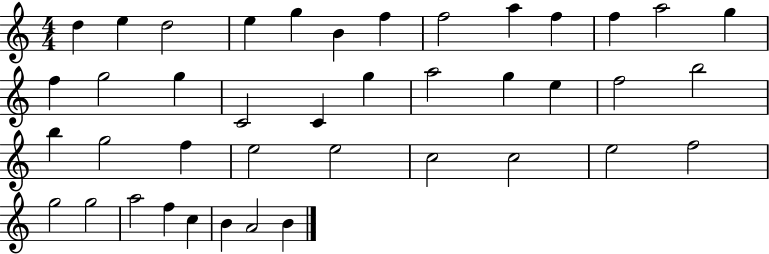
{
  \clef treble
  \numericTimeSignature
  \time 4/4
  \key c \major
  d''4 e''4 d''2 | e''4 g''4 b'4 f''4 | f''2 a''4 f''4 | f''4 a''2 g''4 | \break f''4 g''2 g''4 | c'2 c'4 g''4 | a''2 g''4 e''4 | f''2 b''2 | \break b''4 g''2 f''4 | e''2 e''2 | c''2 c''2 | e''2 f''2 | \break g''2 g''2 | a''2 f''4 c''4 | b'4 a'2 b'4 | \bar "|."
}